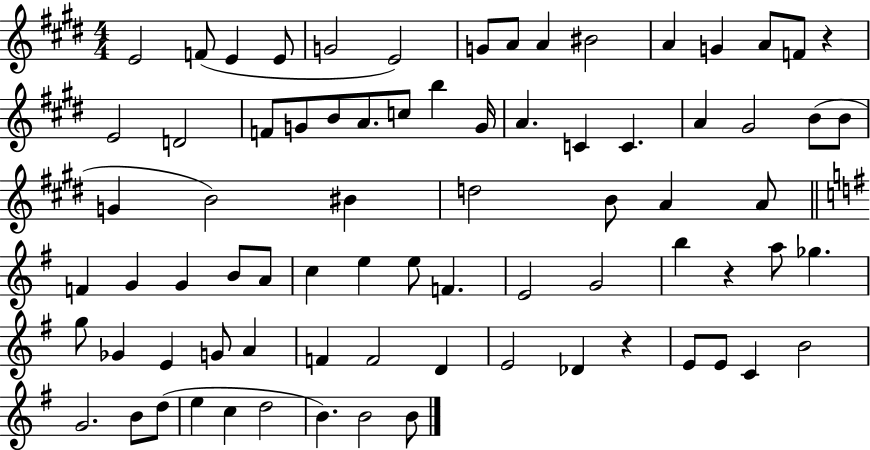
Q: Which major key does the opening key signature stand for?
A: E major